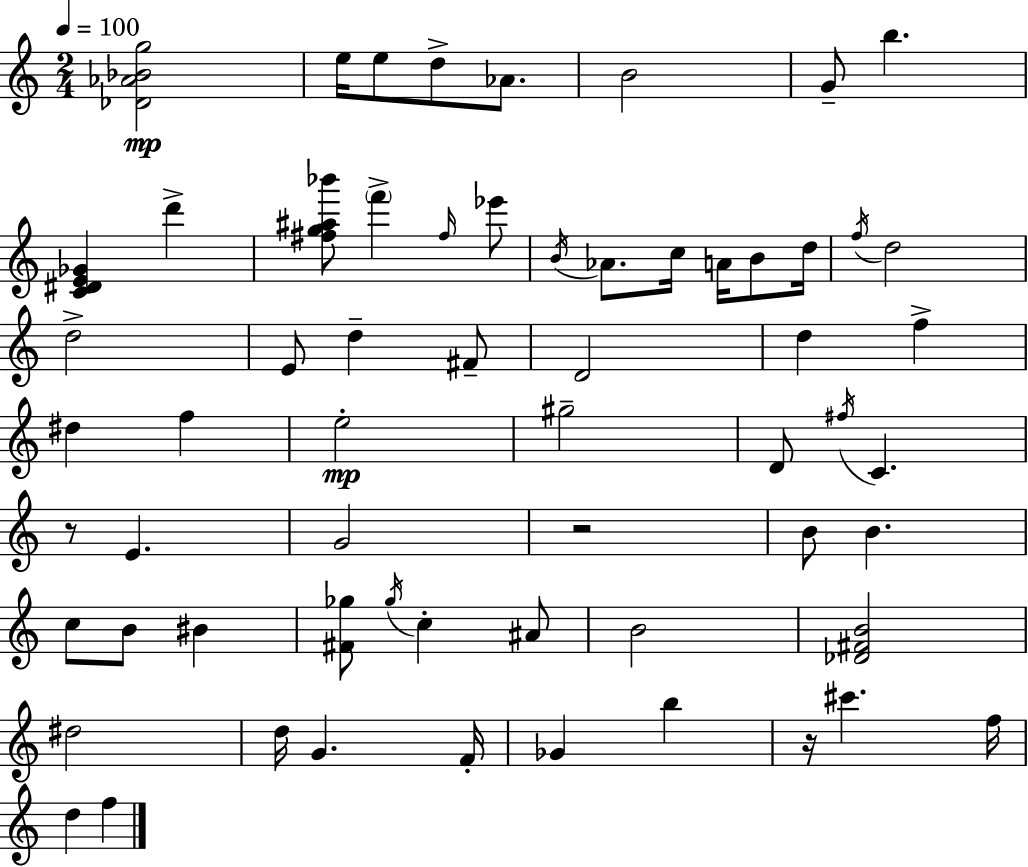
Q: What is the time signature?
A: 2/4